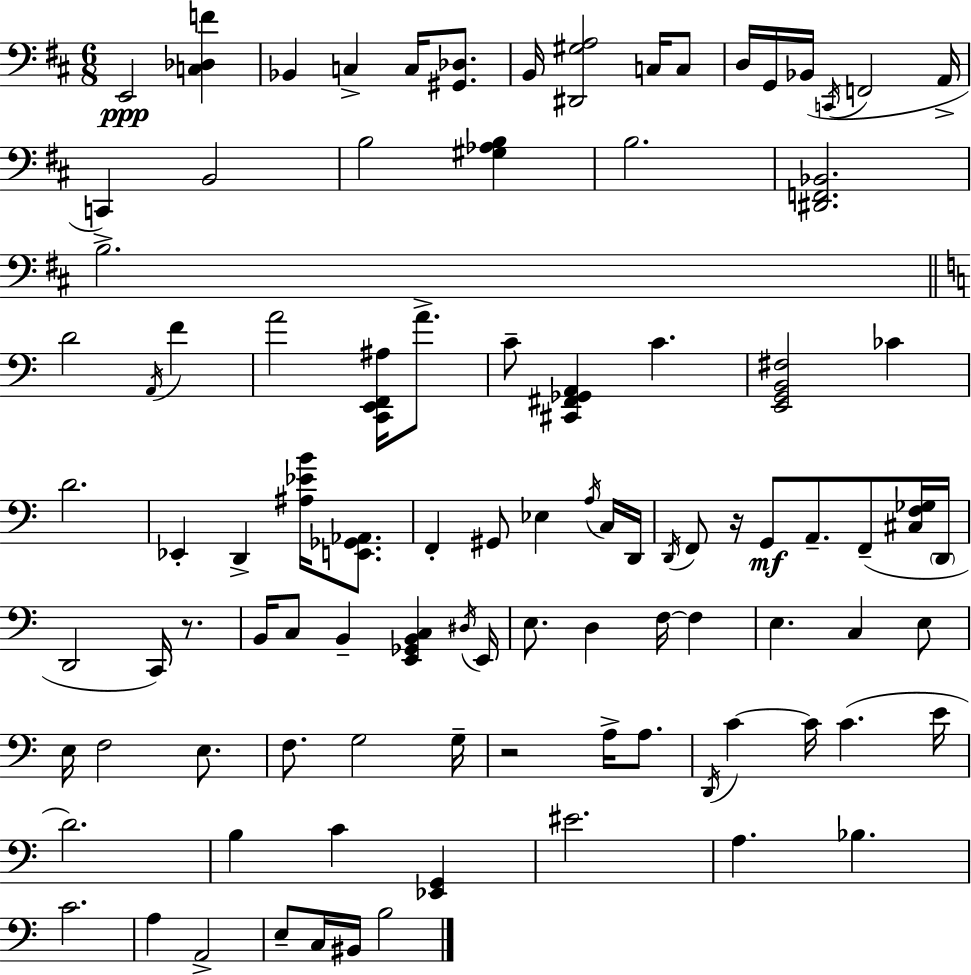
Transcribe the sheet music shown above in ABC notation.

X:1
T:
M:6/8
L:1/8
K:D clef=bass
!ppp!E,,4 [=C,_D,=F]2 | _B,,2 !accent!=C,2 =C,/2 [^G,,_D,]3/2 | B,,/2 [^D,,^G,A,]4 =C,/2 =C, | D,/2 G,,/2 (_B,,/2 {/=C,,/2} =F,,4 !accent!A,,/2 |
!accent!=C,,2) B,,4 | B,4 [^G,_A,B,]2 | B,6 | [^D,,=F,,_B,,]6 |
B,6 ||
K:C clef=bass
D4 {/A,,/2} F2 | A4 [C,,E,,F,,^A,]/2 !accent!=A3/2 | !tenuto!C [^C,,^F,,_G,,A,,]2 =C3 | [E,,G,,B,,^F,]4 _C2 |
D6 | ._E,,2 !accent!D,,2 [^A,_EB]/2 [=E,,_G,,_A,,]3/2 | .F,,2 ^G,, _E,2 {/A,/2} C,/2 D,,/2 | {/D,,/2} F,, z/2 !mf!G,, !tenuto!A,,3/2 (!tenuto!F,, [^C,F,_G,]/2 D,,/2 |
D,,4 C,,/2) z3/2 | B,,/2 C, !tenuto!B,,2 [E,,_G,,B,,C,]2 {/^D,/2} E,,/2 | E,3/2 D,2 F,/2- F,2 | E,3 C,2 E, |
E,/2 F,4 E,3/2 | F,3/2 G,4 !tenuto!G,/2 | z4 !accent!A,/2 A,3/2 | {/D,,/2} C2- C/2 (C3 E/2 |
D6) | B,2 C2 [_E,,G,,]2 | ^E6 | A,3 _B,3 |
C6 | A,2 !accent!A,,4 | !tenuto!E, C,/2 ^B,,/2 =B,4 |]